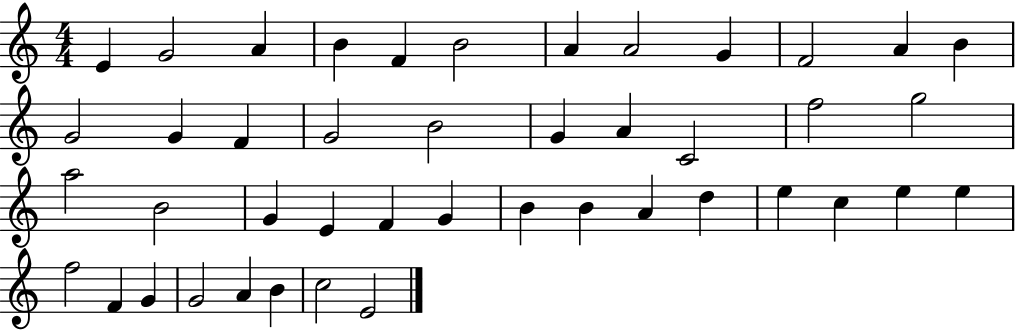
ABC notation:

X:1
T:
M:4/4
L:1/8
K:C
E2 G4 A2 | B2 F2 B4 | A2 A4 G2 | F4 A2 B2 |
G4 G2 F2 | G4 B4 | G2 A2 C4 | f4 g4 |
a4 B4 | G2 E2 F2 G2 | B2 B2 A2 d2 | e2 c2 e2 e2 |
f4 F2 G2 | G4 A2 B2 | c4 E4 |]